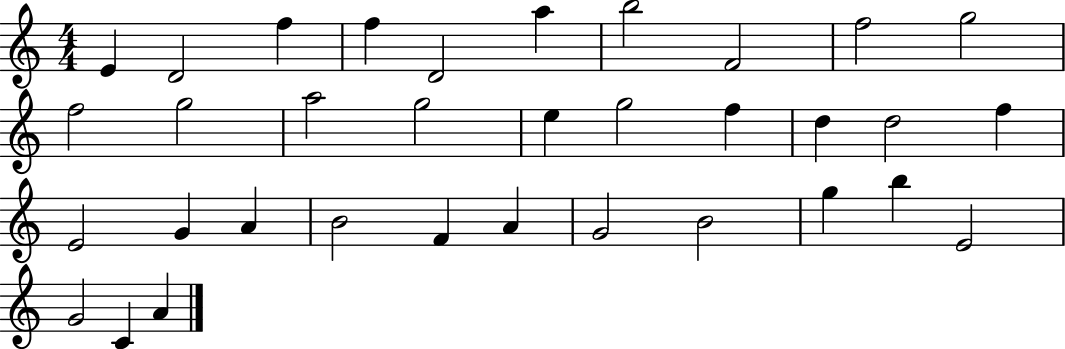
{
  \clef treble
  \numericTimeSignature
  \time 4/4
  \key c \major
  e'4 d'2 f''4 | f''4 d'2 a''4 | b''2 f'2 | f''2 g''2 | \break f''2 g''2 | a''2 g''2 | e''4 g''2 f''4 | d''4 d''2 f''4 | \break e'2 g'4 a'4 | b'2 f'4 a'4 | g'2 b'2 | g''4 b''4 e'2 | \break g'2 c'4 a'4 | \bar "|."
}